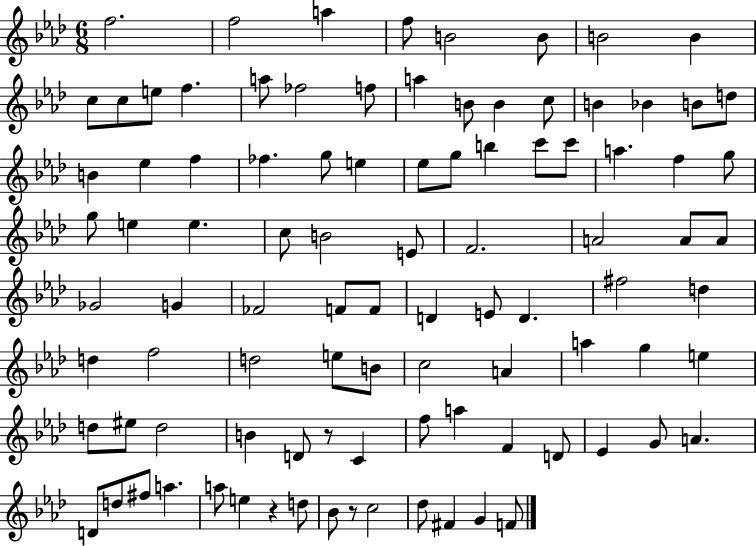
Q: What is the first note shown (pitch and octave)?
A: F5